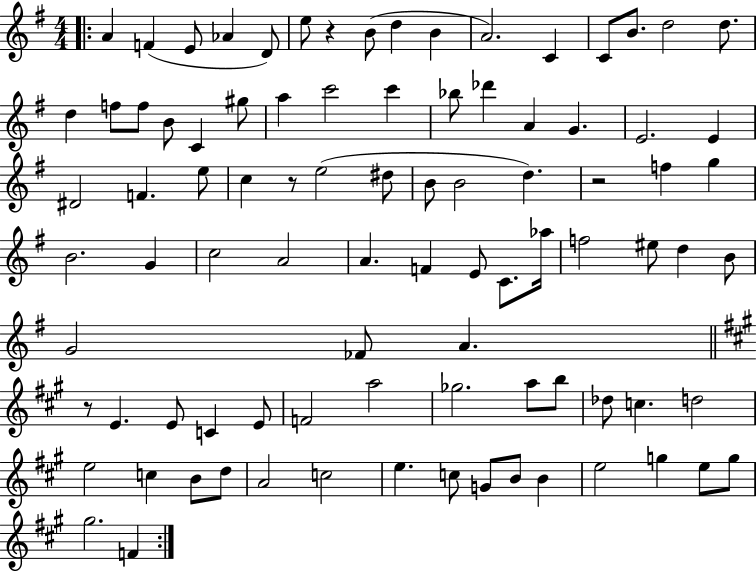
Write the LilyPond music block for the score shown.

{
  \clef treble
  \numericTimeSignature
  \time 4/4
  \key g \major
  \repeat volta 2 { \bar ".|:" a'4 f'4( e'8 aes'4 d'8) | e''8 r4 b'8( d''4 b'4 | a'2.) c'4 | c'8 b'8. d''2 d''8. | \break d''4 f''8 f''8 b'8 c'4 gis''8 | a''4 c'''2 c'''4 | bes''8 des'''4 a'4 g'4. | e'2. e'4 | \break dis'2 f'4. e''8 | c''4 r8 e''2( dis''8 | b'8 b'2 d''4.) | r2 f''4 g''4 | \break b'2. g'4 | c''2 a'2 | a'4. f'4 e'8 c'8. aes''16 | f''2 eis''8 d''4 b'8 | \break g'2 fes'8 a'4. | \bar "||" \break \key a \major r8 e'4. e'8 c'4 e'8 | f'2 a''2 | ges''2. a''8 b''8 | des''8 c''4. d''2 | \break e''2 c''4 b'8 d''8 | a'2 c''2 | e''4. c''8 g'8 b'8 b'4 | e''2 g''4 e''8 g''8 | \break gis''2. f'4 | }
}